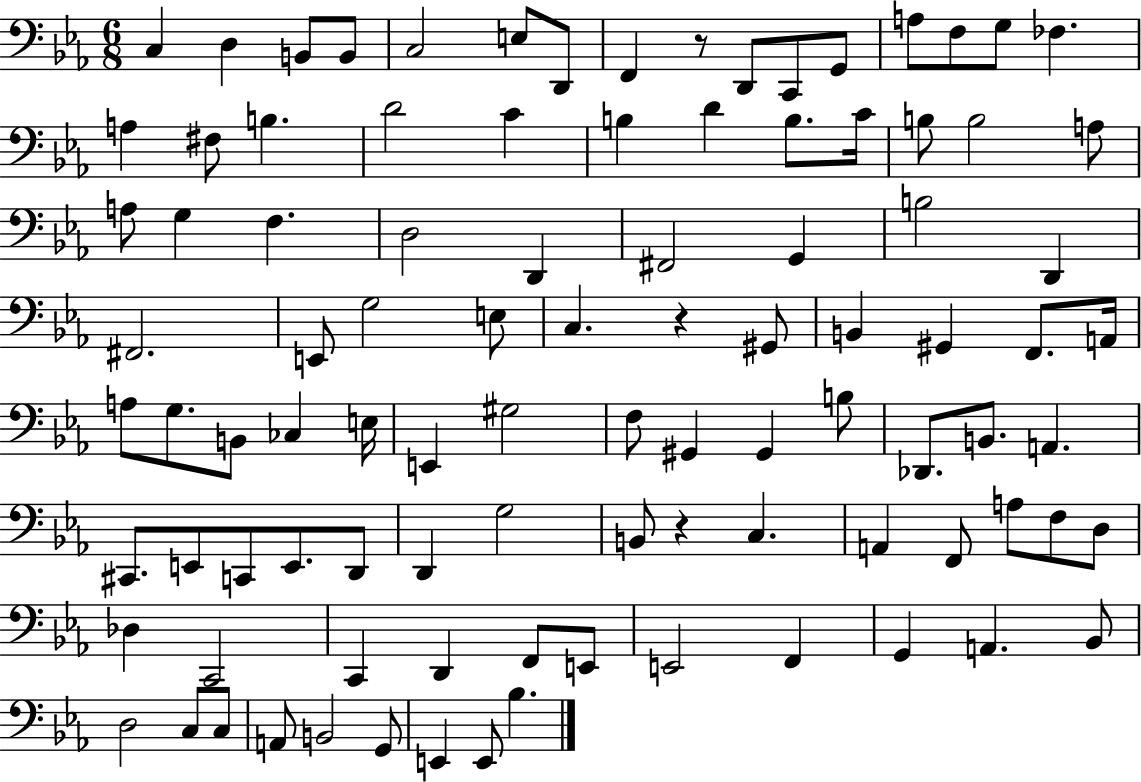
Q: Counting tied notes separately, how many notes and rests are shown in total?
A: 97